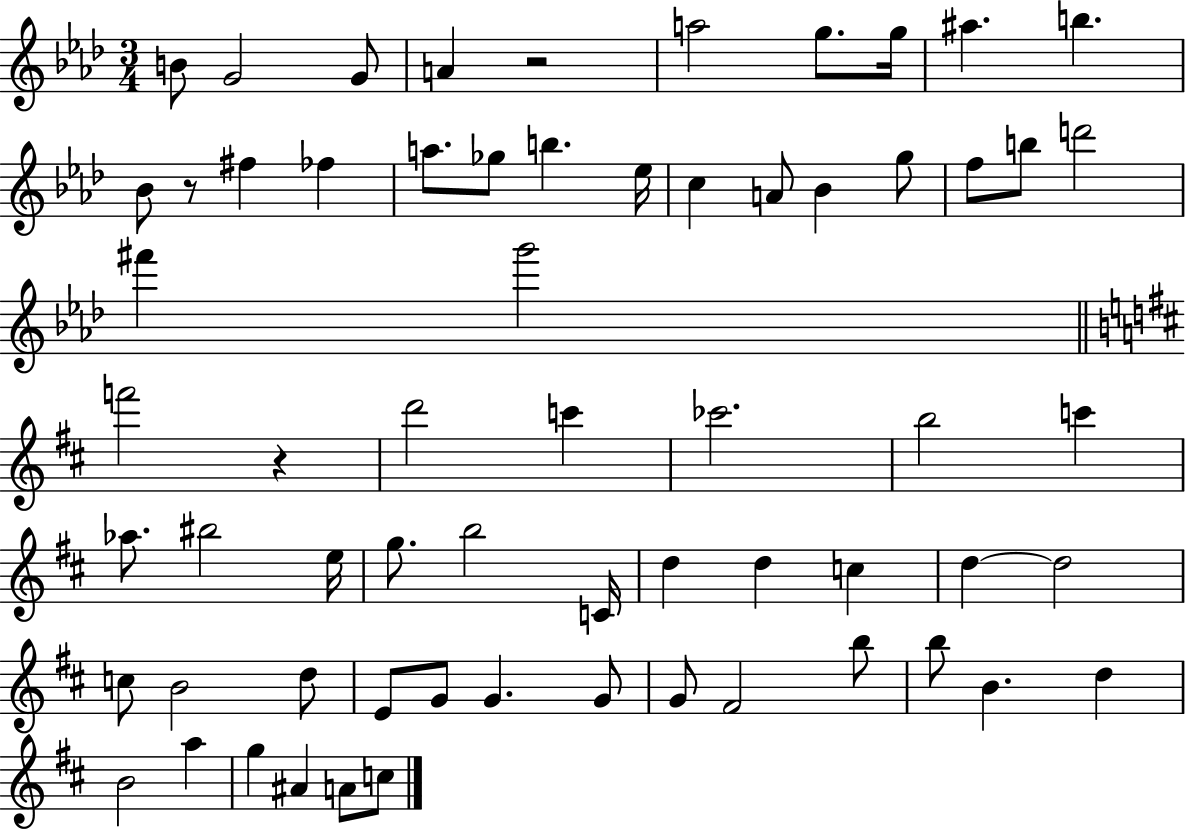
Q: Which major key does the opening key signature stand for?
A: Ab major